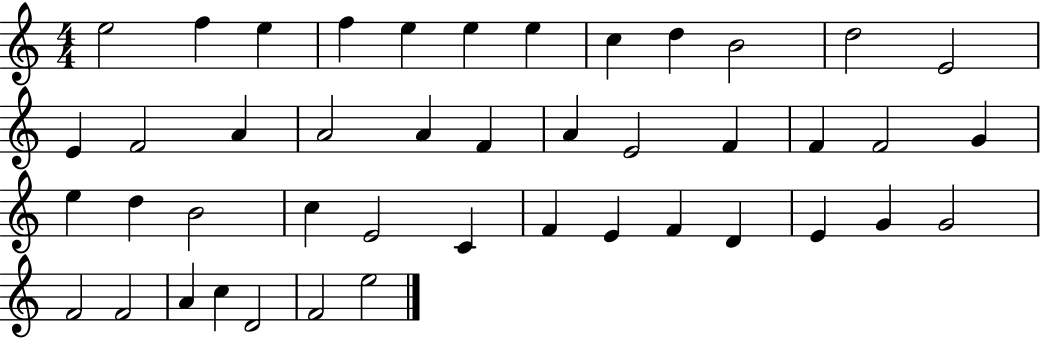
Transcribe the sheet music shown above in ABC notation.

X:1
T:
M:4/4
L:1/8
K:C
e4 f2 e2 | f2 e2 e2 e2 | c2 d2 B4 | d4 E4 |
E2 F4 A2 | A4 A2 F2 | A2 E4 F2 | F2 F4 G2 |
e2 d2 B4 | c2 E4 C2 | F2 E2 F2 D2 | E2 G2 G4 |
F4 F4 | A2 c2 D4 | F4 e4 |]